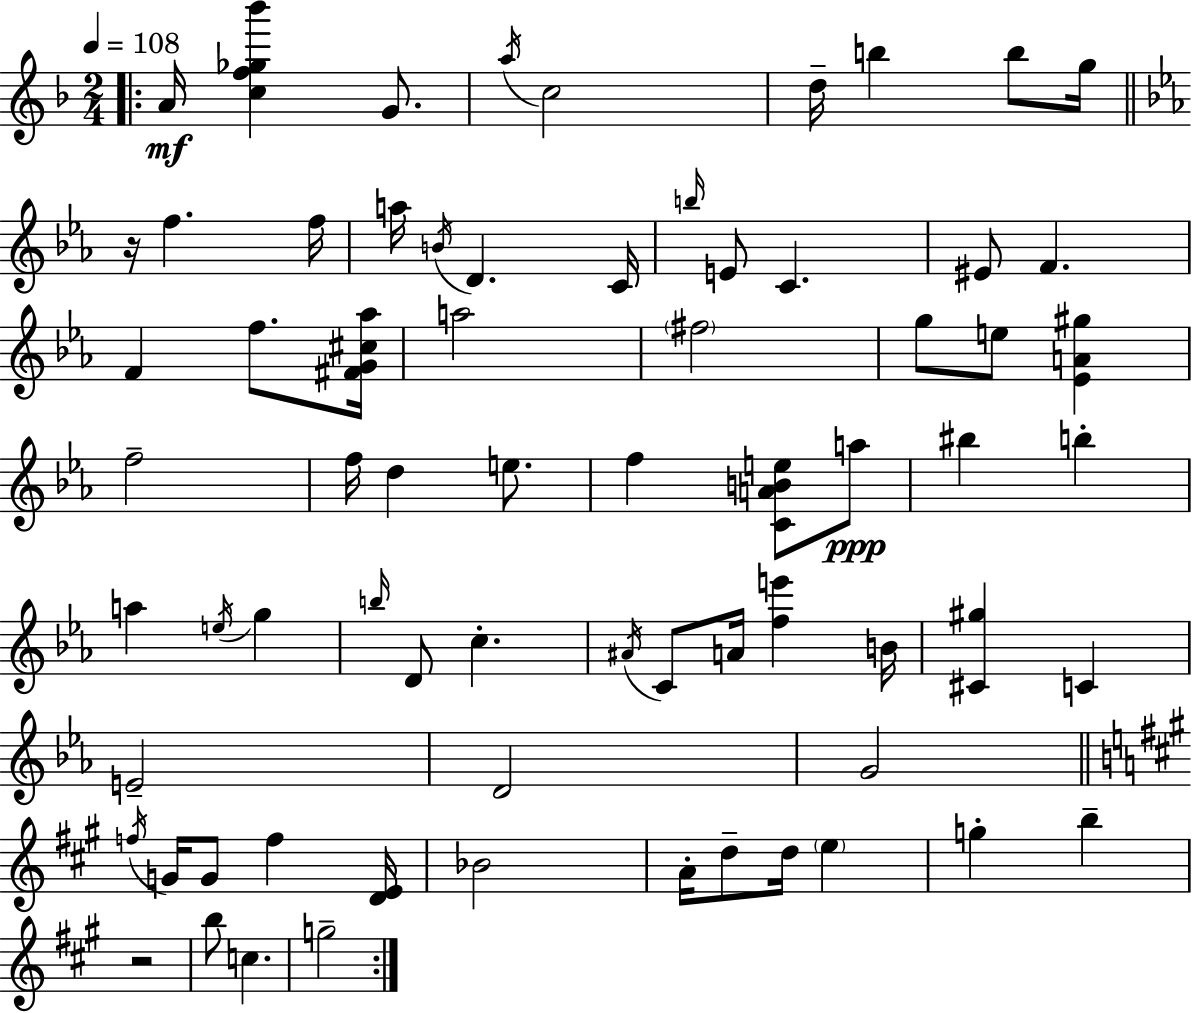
X:1
T:
M:2/4
L:1/8
Q:1/4=108
K:Dm
|: !mf!A/2 [cf_gb']2 =G3/2 | {/a/2} c4 | !tenuto!d/2 =b2 =b g/2 ||
K:Eb
z/2 f3 f/2 | =a/2 {/=B/2} D3 C/2 | {=b/2} =E C3 | ^E F3 |
F2 f3/2 [^FG^ca]/2 | =a4 | ^f4 | g =e [_E=A^g]2 |
!tenuto!f4 | f/2 d2 =e3/2 | f2 [C=A=B=e] !ppp!=a | ^b2 .=b2 |
=a2 {/=e/2} g2 | {=b/2} D .c3 | {/^A/2} C =A/2 [f=e']2 =B/2 | [^C^g]2 =C2 |
!tenuto!=E4 | D4 | G4 ||
K:A
{/=f/2} =G/2 =G =f2 [DE]/2 | _B4 | .A/2 !tenuto!d d/2 e2 | .=g2 !tenuto!b2 |
z4 | b =c3 | !tenuto!=g4 :|